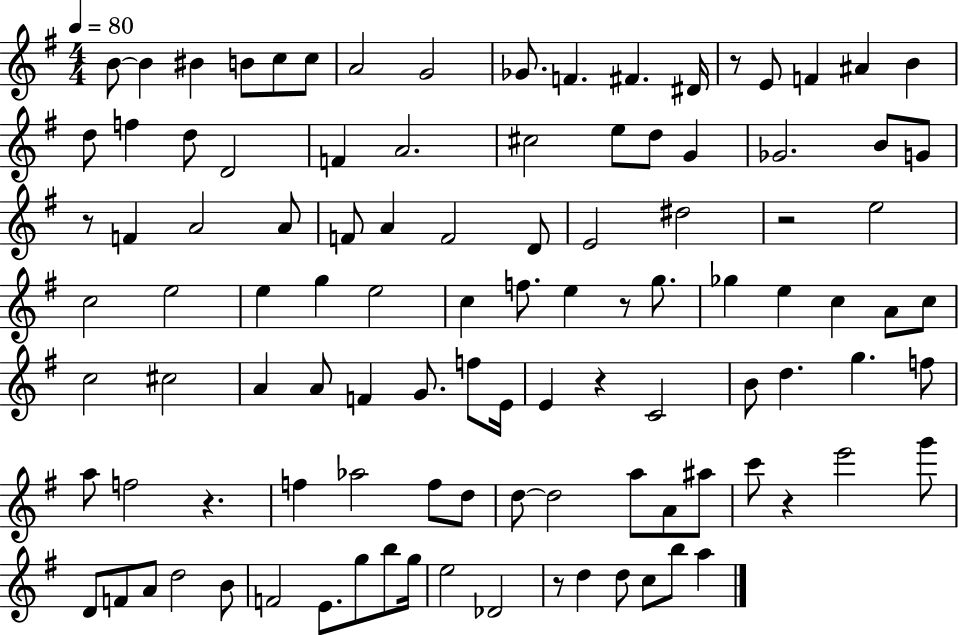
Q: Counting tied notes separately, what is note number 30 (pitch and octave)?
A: F4